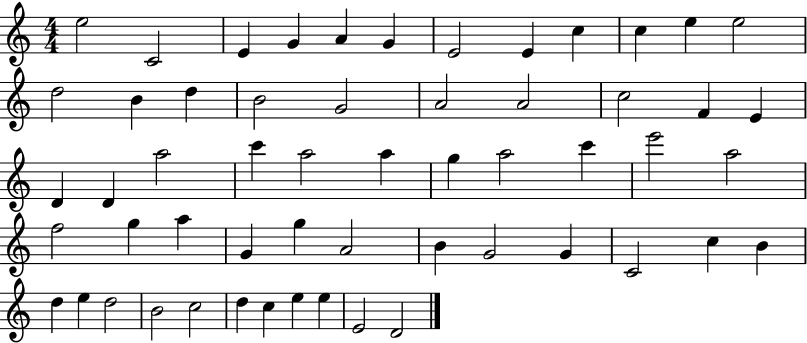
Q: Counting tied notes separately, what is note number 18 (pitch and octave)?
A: A4